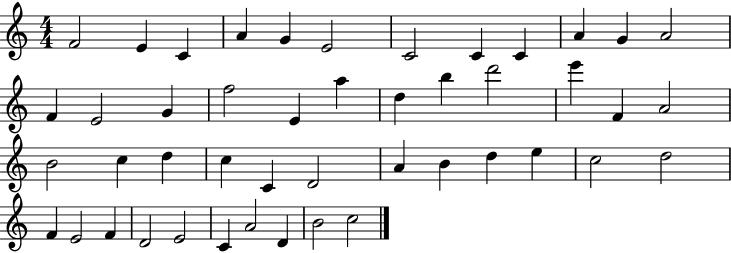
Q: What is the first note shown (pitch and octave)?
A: F4